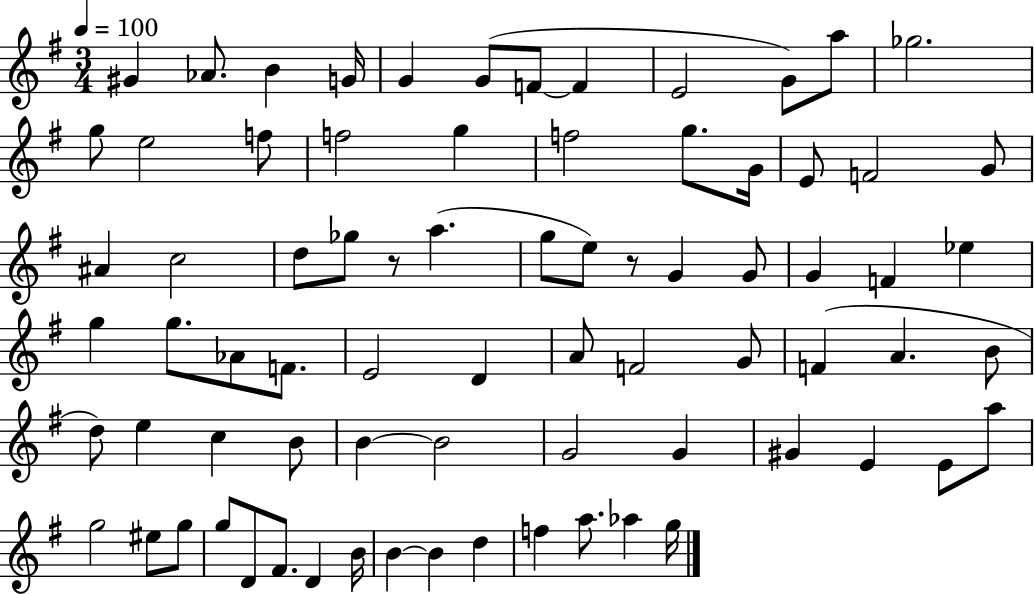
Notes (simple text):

G#4/q Ab4/e. B4/q G4/s G4/q G4/e F4/e F4/q E4/h G4/e A5/e Gb5/h. G5/e E5/h F5/e F5/h G5/q F5/h G5/e. G4/s E4/e F4/h G4/e A#4/q C5/h D5/e Gb5/e R/e A5/q. G5/e E5/e R/e G4/q G4/e G4/q F4/q Eb5/q G5/q G5/e. Ab4/e F4/e. E4/h D4/q A4/e F4/h G4/e F4/q A4/q. B4/e D5/e E5/q C5/q B4/e B4/q B4/h G4/h G4/q G#4/q E4/q E4/e A5/e G5/h E#5/e G5/e G5/e D4/e F#4/e. D4/q B4/s B4/q B4/q D5/q F5/q A5/e. Ab5/q G5/s